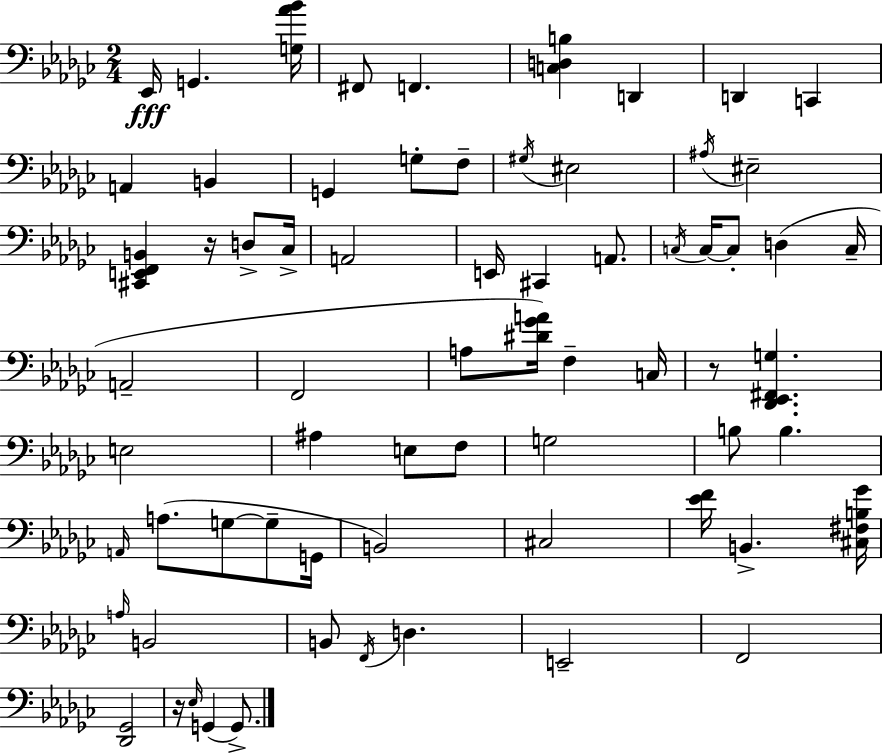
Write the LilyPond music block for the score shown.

{
  \clef bass
  \numericTimeSignature
  \time 2/4
  \key ees \minor
  ees,16\fff g,4. <g aes' bes'>16 | fis,8 f,4. | <c d b>4 d,4 | d,4 c,4 | \break a,4 b,4 | g,4 g8-. f8-- | \acciaccatura { gis16 } eis2 | \acciaccatura { ais16 } eis2-- | \break <cis, e, f, b,>4 r16 d8-> ces16-> | a,2 | e,16 cis,4 a,8. | \acciaccatura { c16 } c16~ c8-. d4( c16-- | \break a,2-- | f,2 | a8 <dis' ges' a'>16) f4-- c16 | r8 <des, ees, fis, g>4. | \break e2 | ais4 e8 f8 | g2 | b8 b4. | \break \grace { a,16 } a8.( g8~ g8-- g,16 | b,2) | cis2 | <ees' f'>16 b,4.-> <cis fis b ges'>16 | \break \grace { a16 } b,2 | b,8 \acciaccatura { f,16 } d4. | e,2-- | f,2 | \break <des, ges,>2 | r16 \grace { ees16 }( g,4 g,8.->) | \bar "|."
}